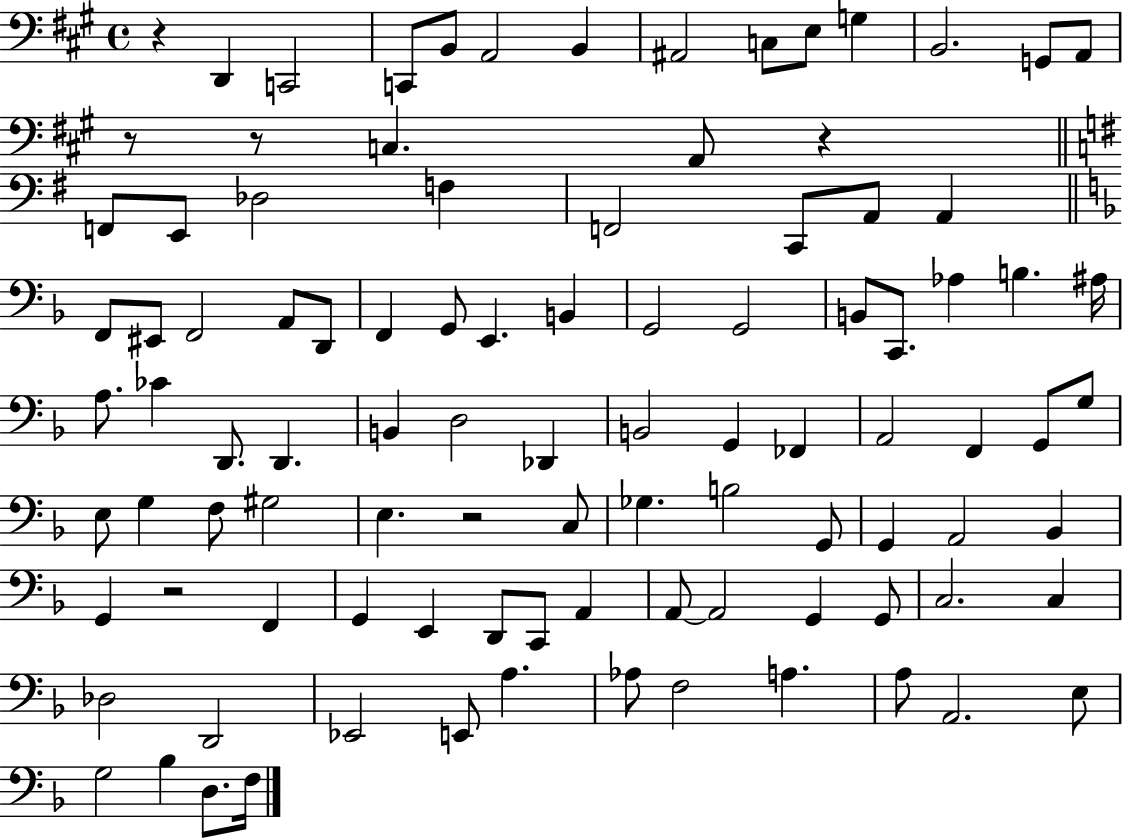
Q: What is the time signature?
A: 4/4